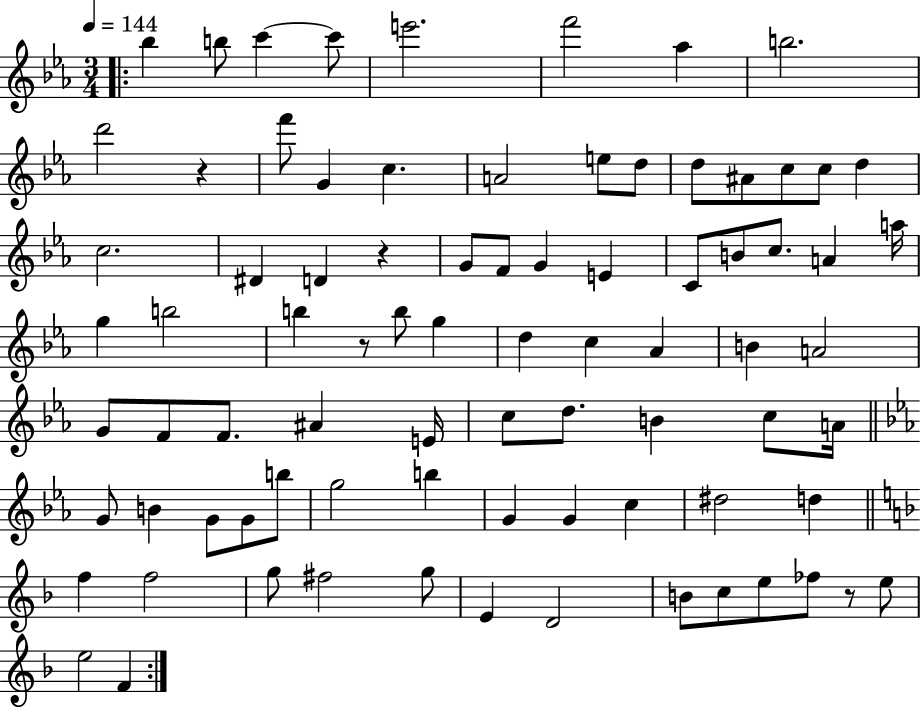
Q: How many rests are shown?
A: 4